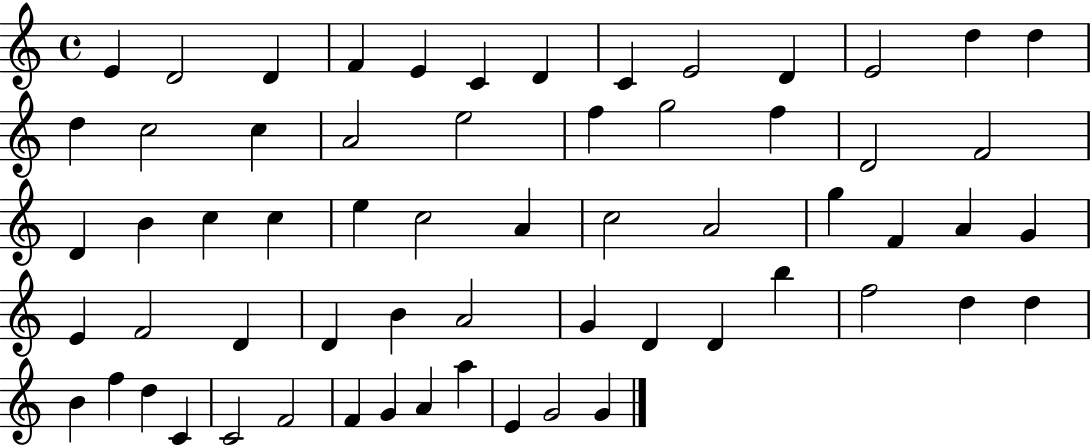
X:1
T:
M:C
L:1/8
K:C
E2 D4 D2 | F2 E2 C2 D2 | C2 E4 D2 | E4 d2 d2 |
d2 c4 c2 | A4 e4 | f2 g4 f2 | D4 F4 |
D2 B2 c2 c2 | e2 c4 A2 | c4 A4 | g2 F2 A2 G2 |
E2 F4 D2 | D2 B2 A4 | G2 D2 D2 b2 | f4 d2 d2 |
B2 f2 d2 C2 | C4 F4 | F2 G2 A2 a2 | E2 G4 G2 |]